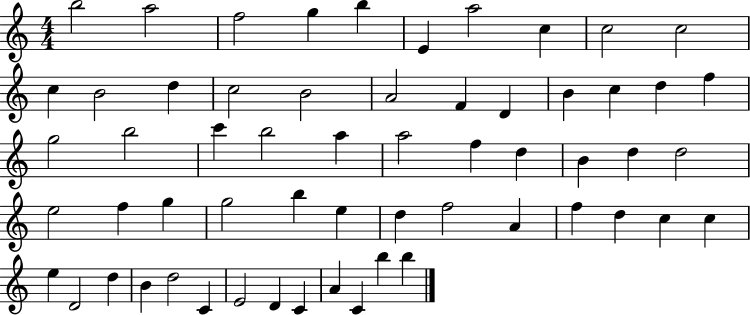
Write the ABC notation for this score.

X:1
T:
M:4/4
L:1/8
K:C
b4 a4 | f4 g2 b2 | E2 a4 c2 | c4 c4 |
c2 B4 d2 | c4 B4 | A4 F2 D2 | B2 c2 d2 f2 |
g4 b4 | c'2 b4 a2 | a4 f2 d2 | B2 d2 d4 |
e4 f2 g2 | g4 b2 e2 | d2 f4 A2 | f2 d2 c2 c2 |
e2 D4 d2 | B2 d4 C2 | E4 D2 C2 | A2 C2 b2 b2 |]